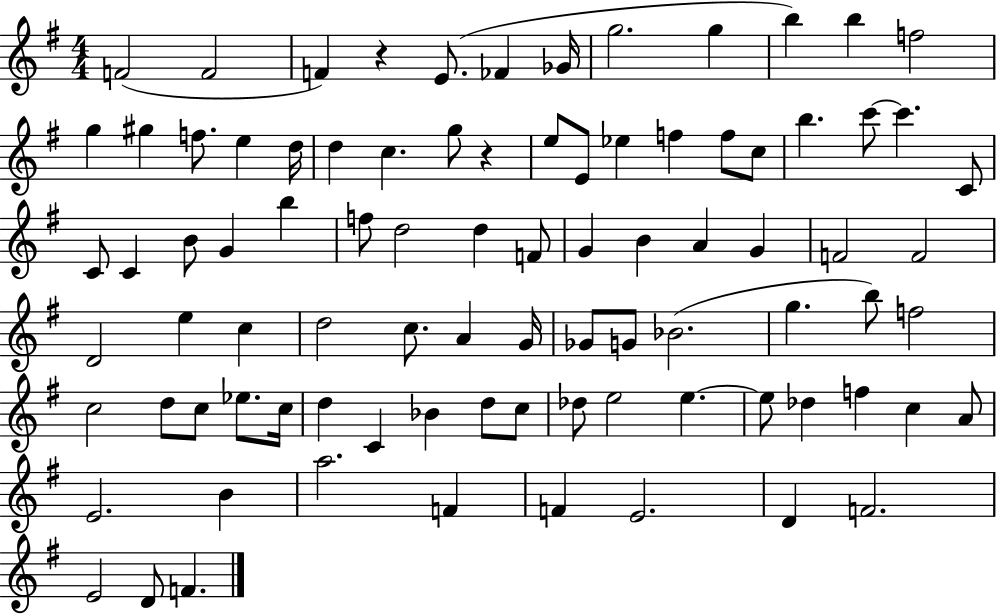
{
  \clef treble
  \numericTimeSignature
  \time 4/4
  \key g \major
  f'2( f'2 | f'4) r4 e'8.( fes'4 ges'16 | g''2. g''4 | b''4) b''4 f''2 | \break g''4 gis''4 f''8. e''4 d''16 | d''4 c''4. g''8 r4 | e''8 e'8 ees''4 f''4 f''8 c''8 | b''4. c'''8~ c'''4. c'8 | \break c'8 c'4 b'8 g'4 b''4 | f''8 d''2 d''4 f'8 | g'4 b'4 a'4 g'4 | f'2 f'2 | \break d'2 e''4 c''4 | d''2 c''8. a'4 g'16 | ges'8 g'8 bes'2.( | g''4. b''8) f''2 | \break c''2 d''8 c''8 ees''8. c''16 | d''4 c'4 bes'4 d''8 c''8 | des''8 e''2 e''4.~ | e''8 des''4 f''4 c''4 a'8 | \break e'2. b'4 | a''2. f'4 | f'4 e'2. | d'4 f'2. | \break e'2 d'8 f'4. | \bar "|."
}